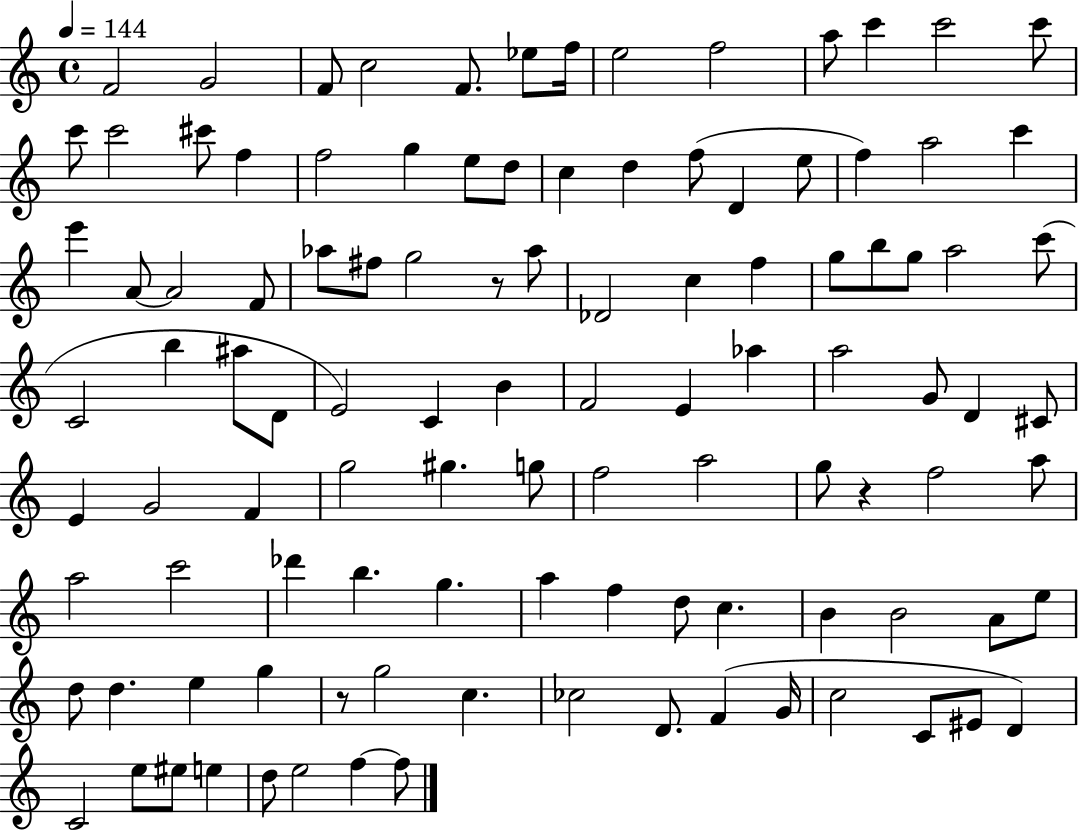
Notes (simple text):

F4/h G4/h F4/e C5/h F4/e. Eb5/e F5/s E5/h F5/h A5/e C6/q C6/h C6/e C6/e C6/h C#6/e F5/q F5/h G5/q E5/e D5/e C5/q D5/q F5/e D4/q E5/e F5/q A5/h C6/q E6/q A4/e A4/h F4/e Ab5/e F#5/e G5/h R/e Ab5/e Db4/h C5/q F5/q G5/e B5/e G5/e A5/h C6/e C4/h B5/q A#5/e D4/e E4/h C4/q B4/q F4/h E4/q Ab5/q A5/h G4/e D4/q C#4/e E4/q G4/h F4/q G5/h G#5/q. G5/e F5/h A5/h G5/e R/q F5/h A5/e A5/h C6/h Db6/q B5/q. G5/q. A5/q F5/q D5/e C5/q. B4/q B4/h A4/e E5/e D5/e D5/q. E5/q G5/q R/e G5/h C5/q. Cb5/h D4/e. F4/q G4/s C5/h C4/e E#4/e D4/q C4/h E5/e E#5/e E5/q D5/e E5/h F5/q F5/e